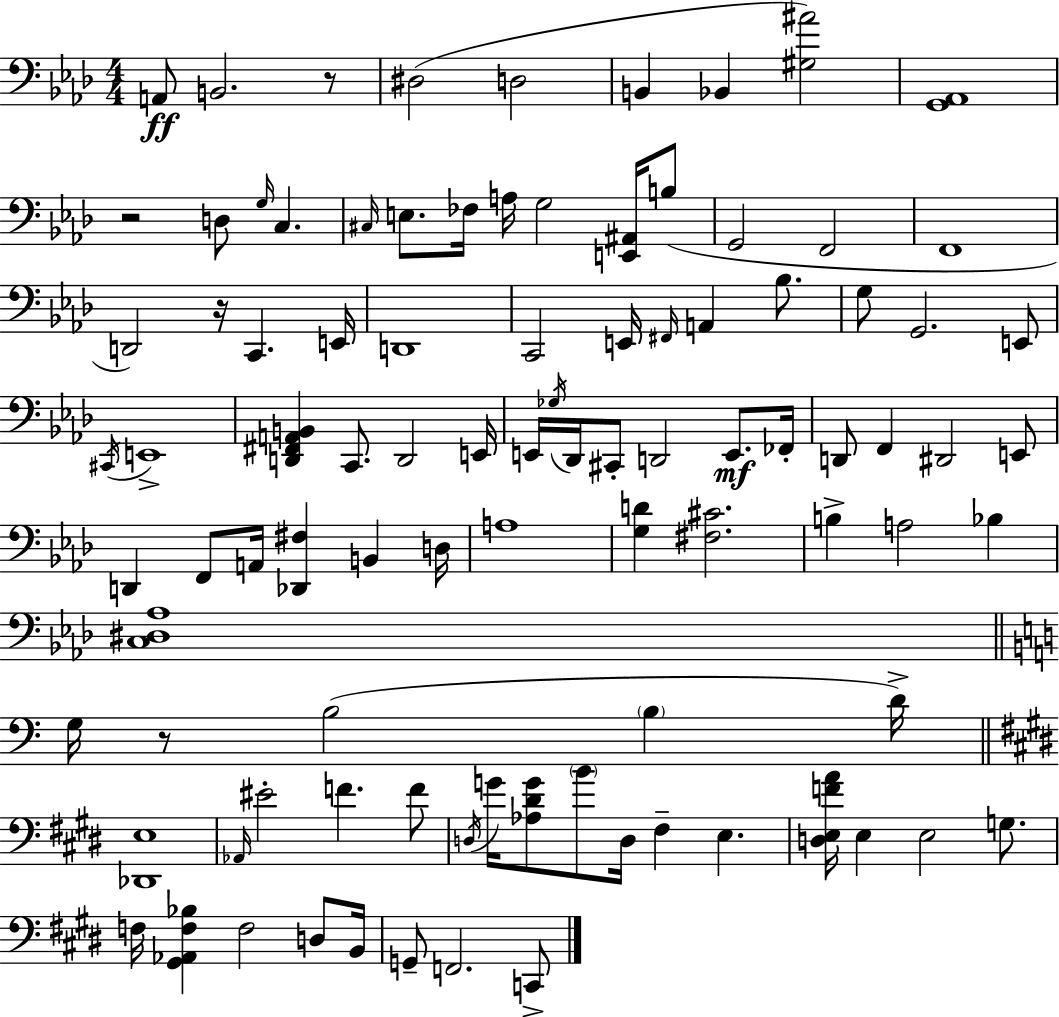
A2/e B2/h. R/e D#3/h D3/h B2/q Bb2/q [G#3,A#4]/h [G2,Ab2]/w R/h D3/e {G3/s} C3/q. {C#3/s} E3/e. Fb3/s A3/s G3/h [E2,A#2]/s B3/e G2/h F2/h F2/w D2/h R/s C2/q. E2/s D2/w C2/h E2/s {F#2/s} A2/q Bb3/e. G3/e G2/h. E2/e {C#2/s} E2/w [D2,F#2,A2,B2]/q C2/e. D2/h E2/s E2/s {Gb3/s} Db2/s C#2/e D2/h E2/e. Fb2/s D2/e F2/q D#2/h E2/e D2/q F2/e A2/s [Db2,F#3]/q B2/q D3/s A3/w [G3,D4]/q [F#3,C#4]/h. B3/q A3/h Bb3/q [C3,D#3,Ab3]/w G3/s R/e B3/h B3/q D4/s [Db2,E3]/w {Ab2/s} E#4/h F4/q. F4/e {D3/s} G4/s [Ab3,D#4,G4]/e B4/e D3/s F#3/q E3/q. [D3,E3,F4,A4]/s E3/q E3/h G3/e. F3/s [G#2,Ab2,F3,Bb3]/q F3/h D3/e B2/s G2/e F2/h. C2/e